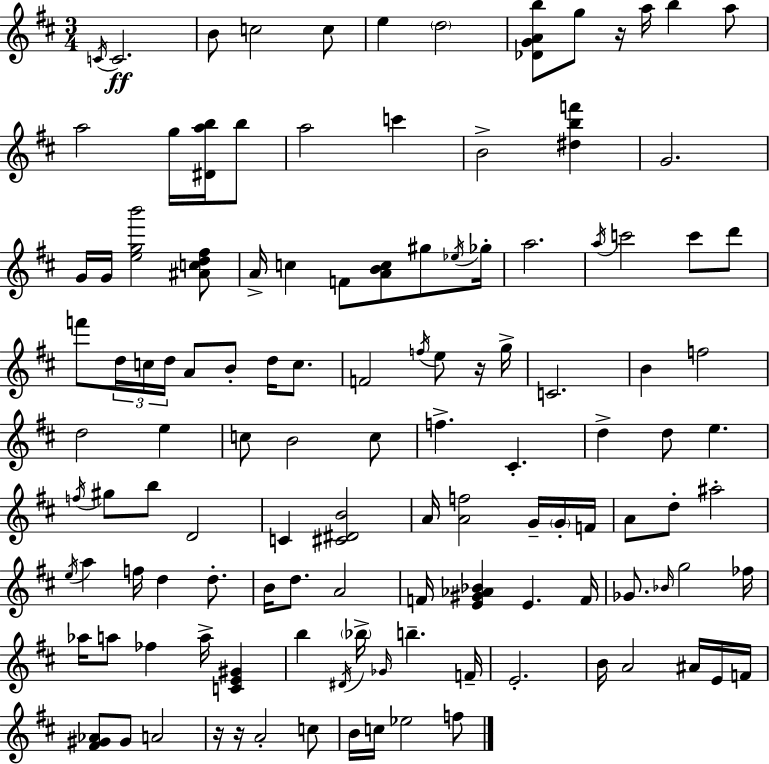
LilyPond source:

{
  \clef treble
  \numericTimeSignature
  \time 3/4
  \key d \major
  \acciaccatura { c'16 }\ff c'2. | b'8 c''2 c''8 | e''4 \parenthesize d''2 | <des' g' a' b''>8 g''8 r16 a''16 b''4 a''8 | \break a''2 g''16 <dis' a'' b''>16 b''8 | a''2 c'''4 | b'2-> <dis'' b'' f'''>4 | g'2. | \break g'16 g'16 <e'' g'' b'''>2 <ais' c'' d'' fis''>8 | a'16-> c''4 f'8 <a' b' c''>8 gis''8 \acciaccatura { ees''16 } ges''16-. | a''2. | \acciaccatura { a''16 } c'''2 c'''8 d'''8 | \break f'''8 \tuplet 3/2 { d''16 c''16 d''16 } a'8 b'8-. d''16 c''8. | f'2 \acciaccatura { f''16 } e''8 r16 g''16-> | c'2. | b'4 f''2 | \break d''2 e''4 | c''8 b'2 c''8 | f''4.-> cis'4.-. | d''4-> d''8 e''4. | \break \acciaccatura { f''16 } gis''8 b''8 d'2 | c'4 <cis' dis' b'>2 | a'16 <a' f''>2 g'16-- \parenthesize g'16-. f'16 | a'8 d''8-. ais''2-. | \break \acciaccatura { e''16 } a''4 f''16 d''4 d''8.-. | b'16 d''8. a'2 | f'16 <e' gis' aes' bes'>4 e'4. f'16 | ges'8. \grace { bes'16 } g''2 fes''16 | \break aes''16 a''8 fes''4 a''16-> <c' e' gis'>4 | b''4 \acciaccatura { dis'16 } \parenthesize bes''16-> \grace { ges'16 } b''4.-- f'16-- | e'2.-. | b'16 a'2 ais'16 e'16 f'16 | \break <fis' gis' aes'>8 gis'8 a'2 | r16 r16 a'2-. c''8 | b'16 c''16 ees''2 f''8 | \bar "|."
}